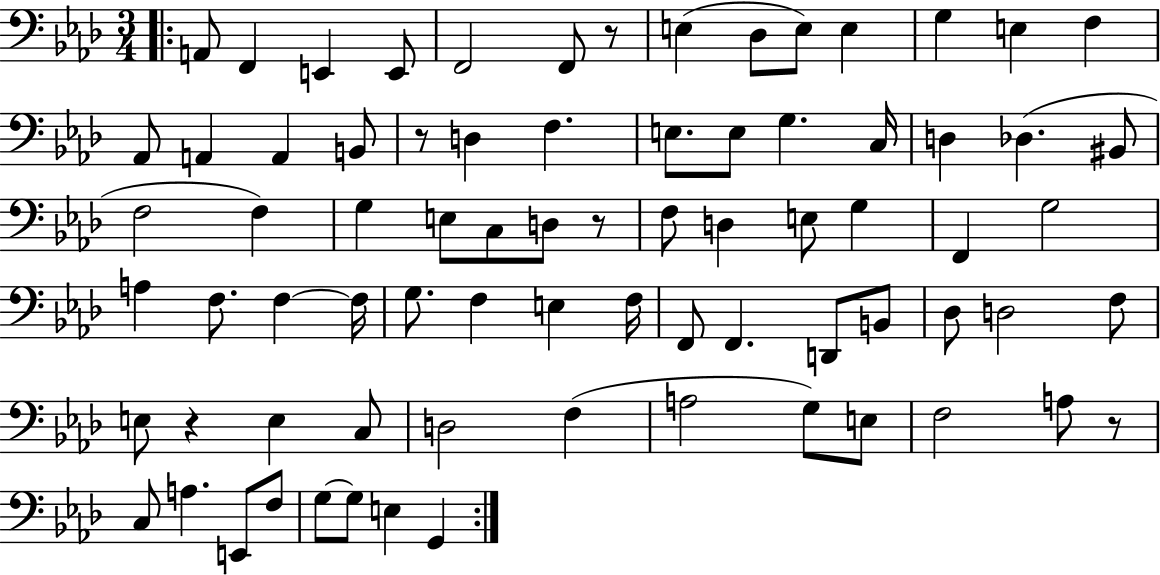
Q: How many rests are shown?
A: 5